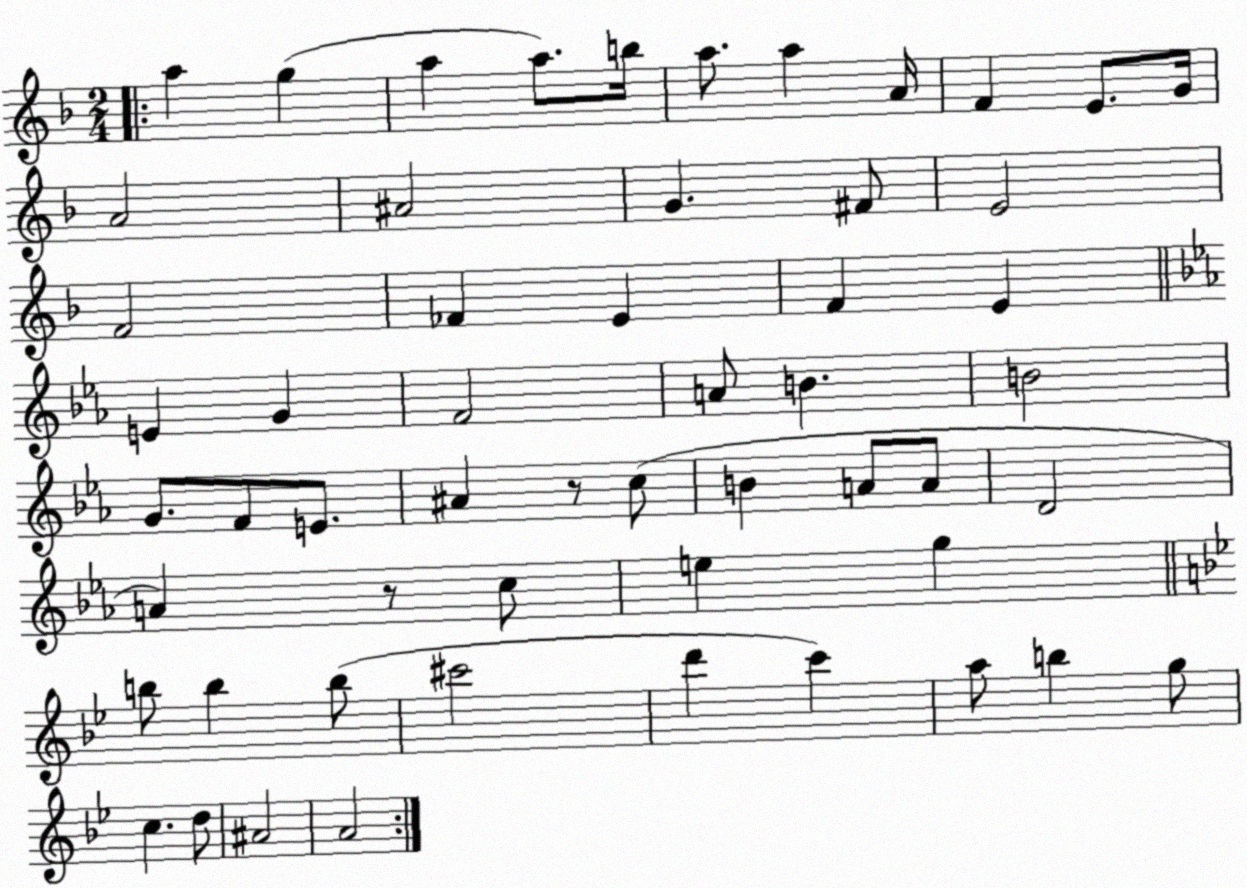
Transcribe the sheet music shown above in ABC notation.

X:1
T:
M:2/4
L:1/8
K:F
|: a2 (g2 | a2 a3/2) =b/2 | a3/2 a2 A/2 | F2 E3/2 G/2 |
A4 | ^A4 | G3 ^F | E4 |
F4 | _F2 E2 | F2 E2 ||
K:Eb
=E2 G2 | F4 | =A =B3 | =B4 |
G3/2 F =E3/2 | ^A2 z (c | =B2 =A =A | D4 |
=A2) z c | =e2 g2 ||
K:Bb
=b =b2 (=b | ^c'4 | d'2 c'2) | a =b2 g |
c3 d | ^A4 | A4 :|